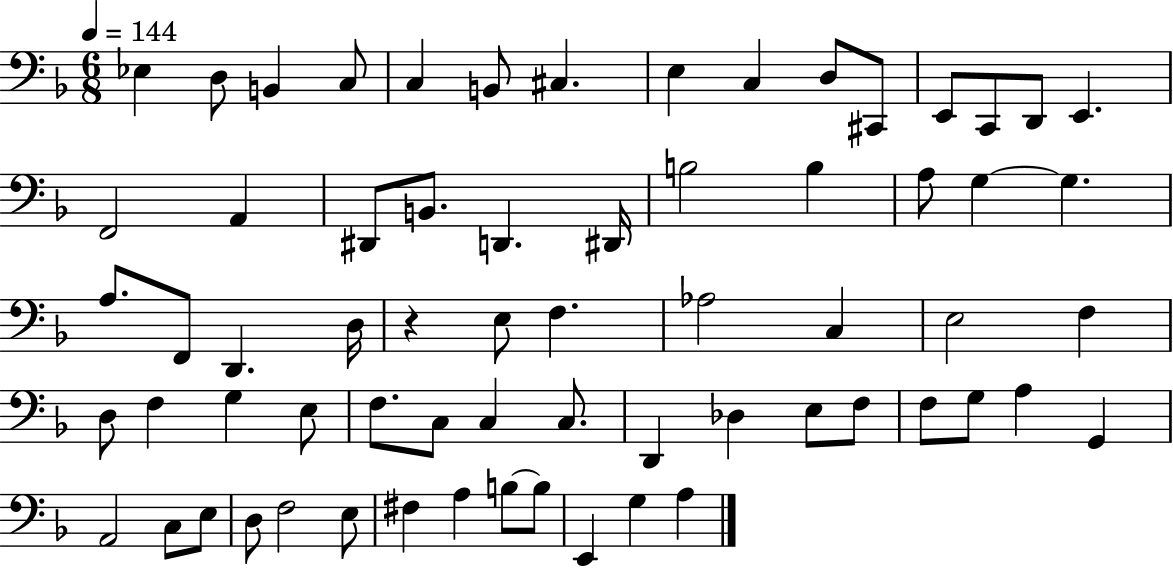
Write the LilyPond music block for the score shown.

{
  \clef bass
  \numericTimeSignature
  \time 6/8
  \key f \major
  \tempo 4 = 144
  ees4 d8 b,4 c8 | c4 b,8 cis4. | e4 c4 d8 cis,8 | e,8 c,8 d,8 e,4. | \break f,2 a,4 | dis,8 b,8. d,4. dis,16 | b2 b4 | a8 g4~ g4. | \break a8. f,8 d,4. d16 | r4 e8 f4. | aes2 c4 | e2 f4 | \break d8 f4 g4 e8 | f8. c8 c4 c8. | d,4 des4 e8 f8 | f8 g8 a4 g,4 | \break a,2 c8 e8 | d8 f2 e8 | fis4 a4 b8~ b8 | e,4 g4 a4 | \break \bar "|."
}